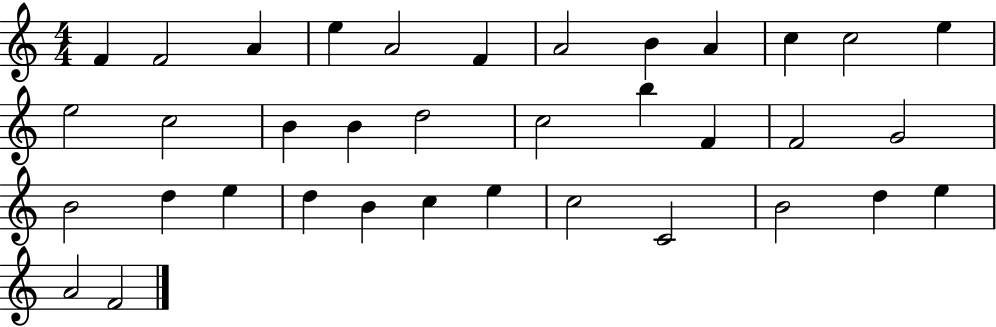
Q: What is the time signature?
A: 4/4